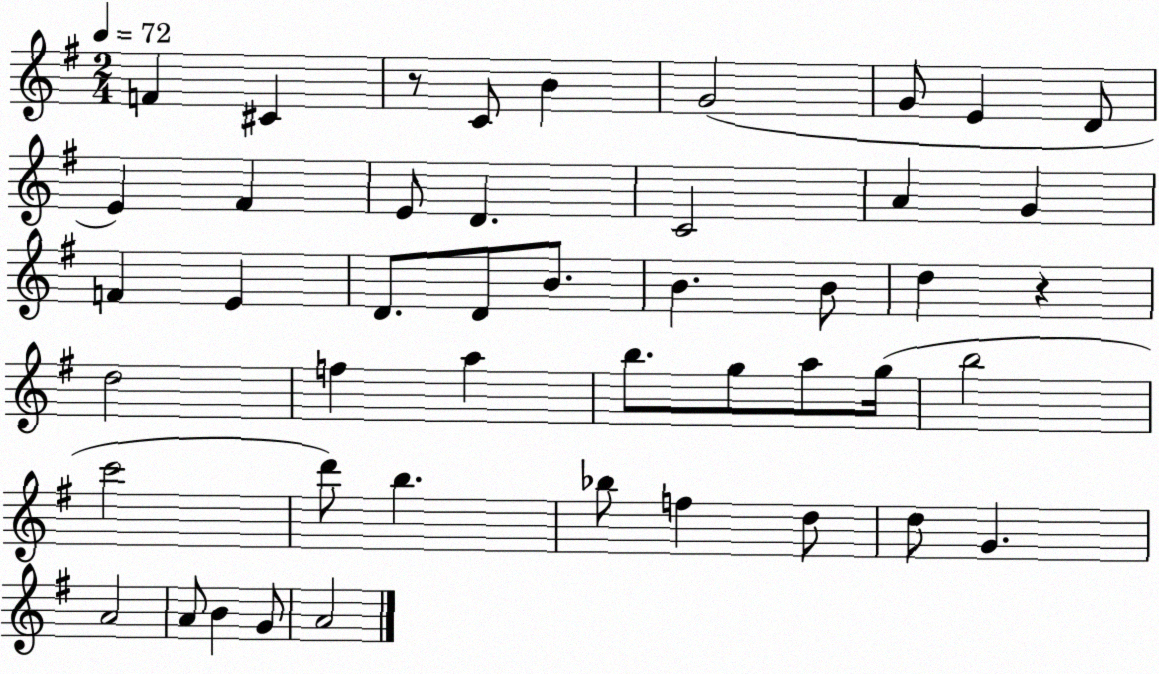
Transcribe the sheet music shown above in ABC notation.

X:1
T:
M:2/4
L:1/8
Q:1/4=72
K:G
=F2 ^C2 | z C B2 | (G4 | G E2 D |
E2) F2 | E D3 | C4 | A2 G2 |
=F2 E2 | D3/2 D B3/2 | B3 B | d2 z2 |
d4 | =f2 a2 | b3/2 g a (g/2 | b4 |
c'4 | d') b3 | _b =f2 d | d G3 |
A4 | A B2 G | A4 |]